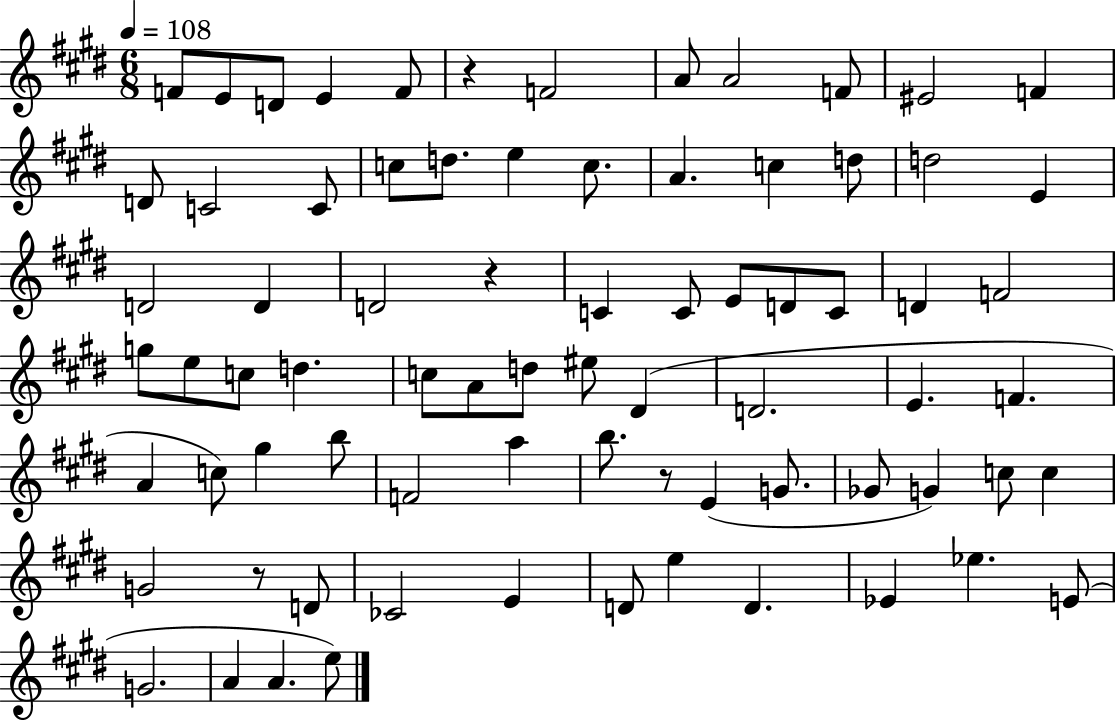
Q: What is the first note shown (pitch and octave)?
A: F4